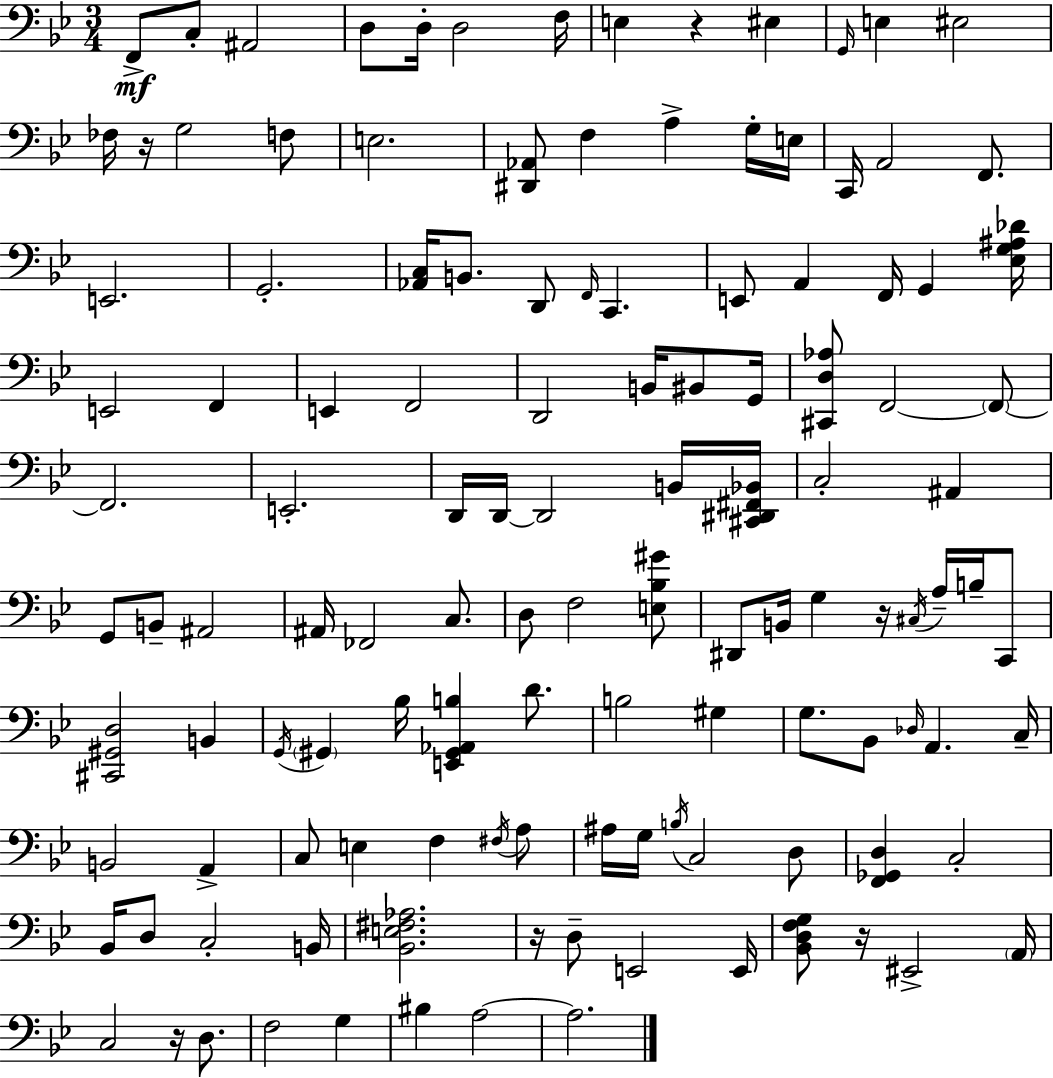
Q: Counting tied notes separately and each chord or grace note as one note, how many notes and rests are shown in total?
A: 124